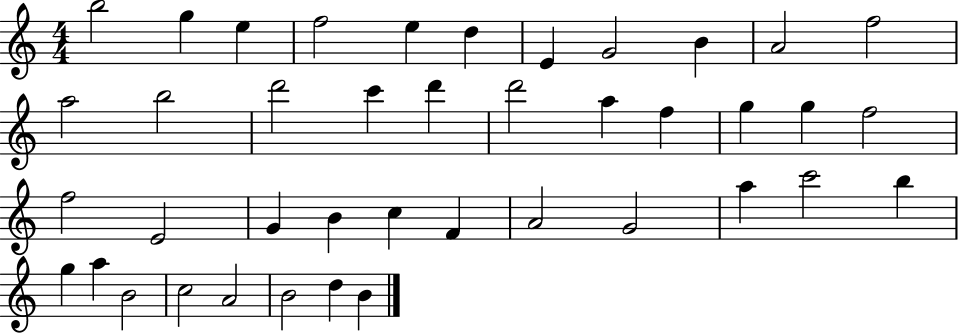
{
  \clef treble
  \numericTimeSignature
  \time 4/4
  \key c \major
  b''2 g''4 e''4 | f''2 e''4 d''4 | e'4 g'2 b'4 | a'2 f''2 | \break a''2 b''2 | d'''2 c'''4 d'''4 | d'''2 a''4 f''4 | g''4 g''4 f''2 | \break f''2 e'2 | g'4 b'4 c''4 f'4 | a'2 g'2 | a''4 c'''2 b''4 | \break g''4 a''4 b'2 | c''2 a'2 | b'2 d''4 b'4 | \bar "|."
}